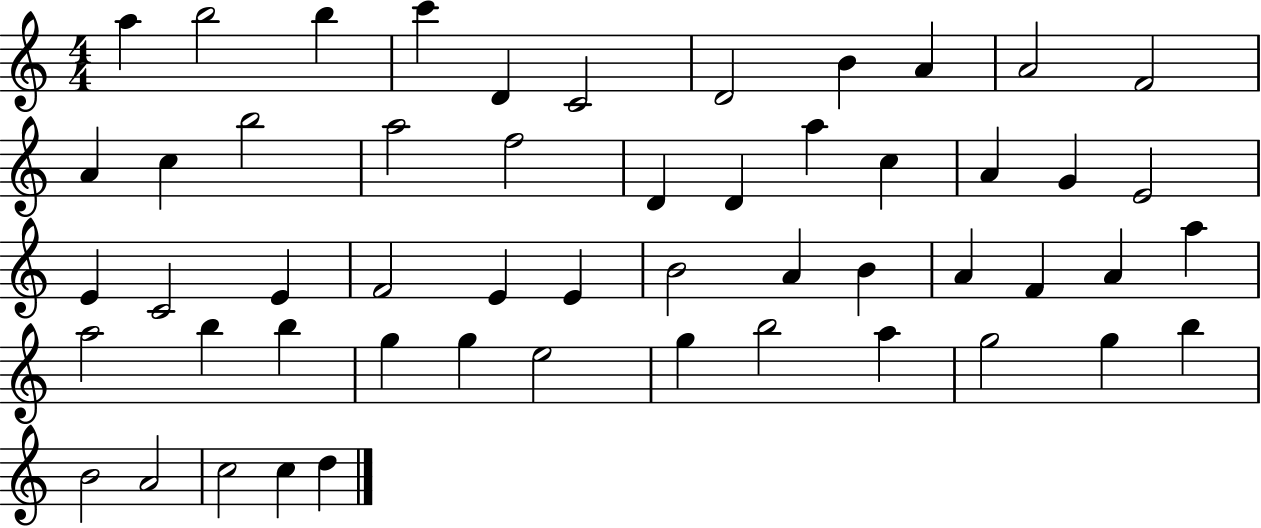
X:1
T:
M:4/4
L:1/8
K:C
a2 b4 b2 | c'2 D2 C4 | D4 B2 A2 | A4 F4 |
A2 c2 b4 | a4 f4 | D2 D2 a2 c2 | A2 G2 E4 |
E2 C4 E2 | F4 E2 E2 | B4 A2 B2 | A2 F2 A2 a2 |
a4 b2 b2 | g2 g2 e4 | g2 b4 a2 | g4 g2 b2 |
B4 A4 | c4 c2 d2 |]